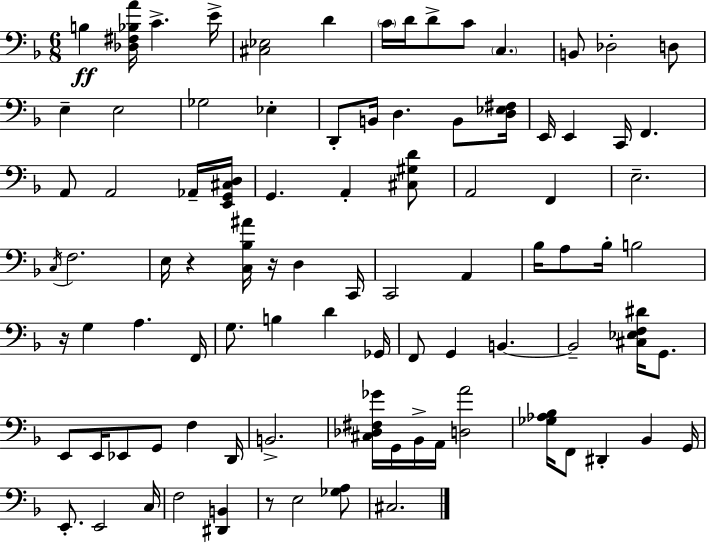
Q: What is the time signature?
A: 6/8